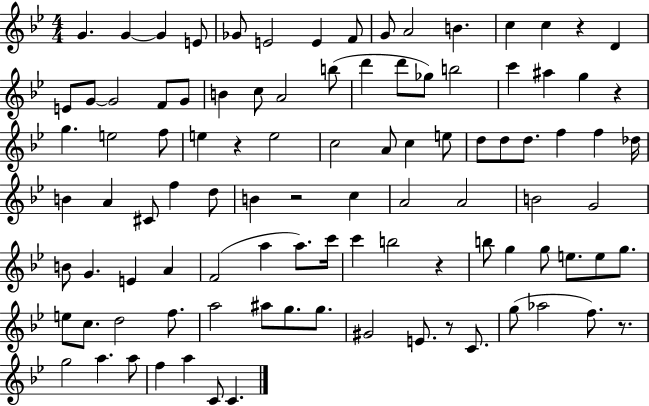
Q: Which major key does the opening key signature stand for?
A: Bb major